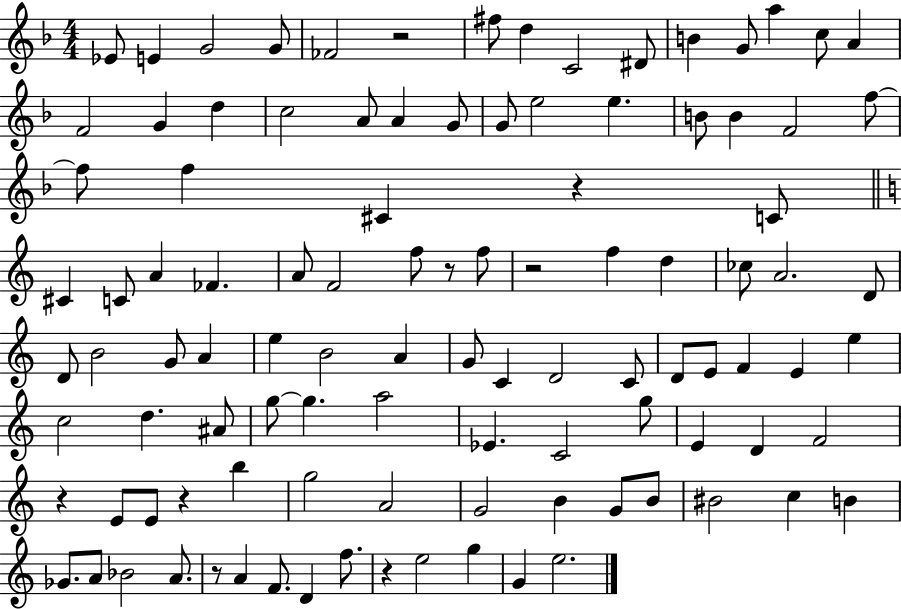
X:1
T:
M:4/4
L:1/8
K:F
_E =E2 G4 G | _F4 z4 | ^f d2 C4 ^D | =B2 G a2 c A2 |
F4 G2 d2 | c4 A A2 G | G e4 e3 | =B =B2 F4 f- |
f f2 ^C2 z2 =C ||
K:C
^C2 =C A2 _F3 | A F4 f z f | z4 f2 d2 | _c A6 D |
D B4 G A2 | e2 B4 A2 | G C2 D4 C | D E F2 E2 e2 |
c4 d3 ^A | g- g3 a4 | _E3 C4 g | E2 D2 F4 |
z2 E E z2 b2 | g4 A4 | G4 B2 G B | ^B4 c2 =B2 |
_G3/2 A _B4 A3/2 | z A2 F3/2 D2 f3/2 | z2 e4 g2 | G2 e6 |]